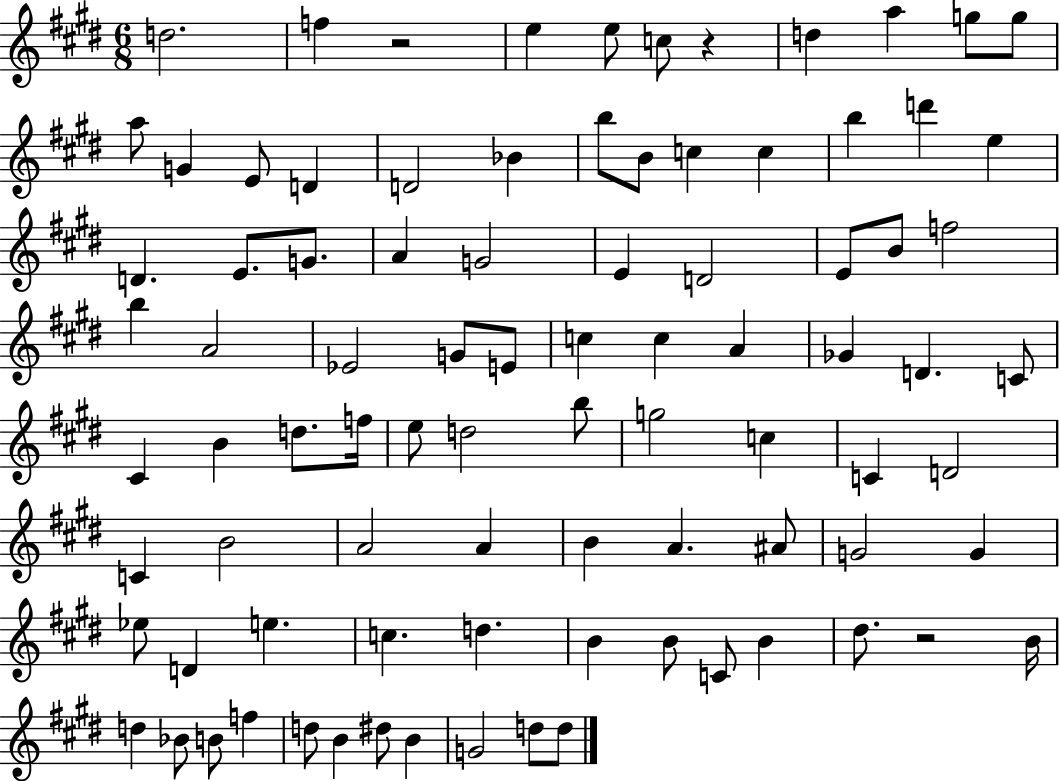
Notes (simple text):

D5/h. F5/q R/h E5/q E5/e C5/e R/q D5/q A5/q G5/e G5/e A5/e G4/q E4/e D4/q D4/h Bb4/q B5/e B4/e C5/q C5/q B5/q D6/q E5/q D4/q. E4/e. G4/e. A4/q G4/h E4/q D4/h E4/e B4/e F5/h B5/q A4/h Eb4/h G4/e E4/e C5/q C5/q A4/q Gb4/q D4/q. C4/e C#4/q B4/q D5/e. F5/s E5/e D5/h B5/e G5/h C5/q C4/q D4/h C4/q B4/h A4/h A4/q B4/q A4/q. A#4/e G4/h G4/q Eb5/e D4/q E5/q. C5/q. D5/q. B4/q B4/e C4/e B4/q D#5/e. R/h B4/s D5/q Bb4/e B4/e F5/q D5/e B4/q D#5/e B4/q G4/h D5/e D5/e